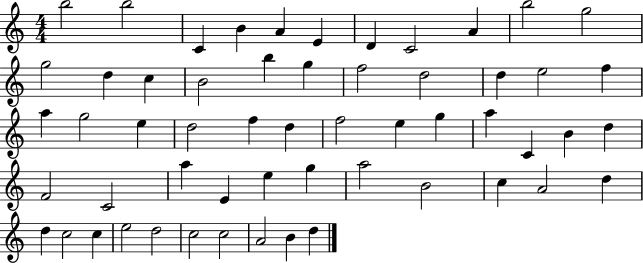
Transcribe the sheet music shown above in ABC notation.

X:1
T:
M:4/4
L:1/8
K:C
b4 b4 | C2 B2 A2 E2 | D2 C4 A2 | b4 g4 |
g4 d2 c2 | B4 b2 g2 | f4 d4 | d2 e4 f2 |
a2 g4 e2 | d4 f2 d2 | f4 e2 g2 | a2 C2 B2 d2 |
F4 C4 | a2 E2 e2 g2 | a4 B4 | c2 A4 d2 |
d2 c4 c2 | e4 d4 | c4 c4 | A4 B2 d2 |]